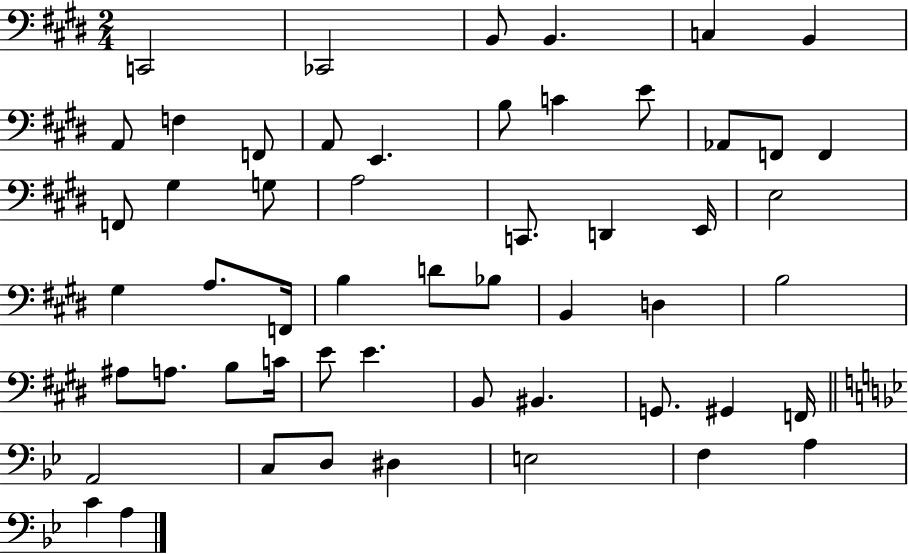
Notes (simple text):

C2/h Cb2/h B2/e B2/q. C3/q B2/q A2/e F3/q F2/e A2/e E2/q. B3/e C4/q E4/e Ab2/e F2/e F2/q F2/e G#3/q G3/e A3/h C2/e. D2/q E2/s E3/h G#3/q A3/e. F2/s B3/q D4/e Bb3/e B2/q D3/q B3/h A#3/e A3/e. B3/e C4/s E4/e E4/q. B2/e B#2/q. G2/e. G#2/q F2/s A2/h C3/e D3/e D#3/q E3/h F3/q A3/q C4/q A3/q